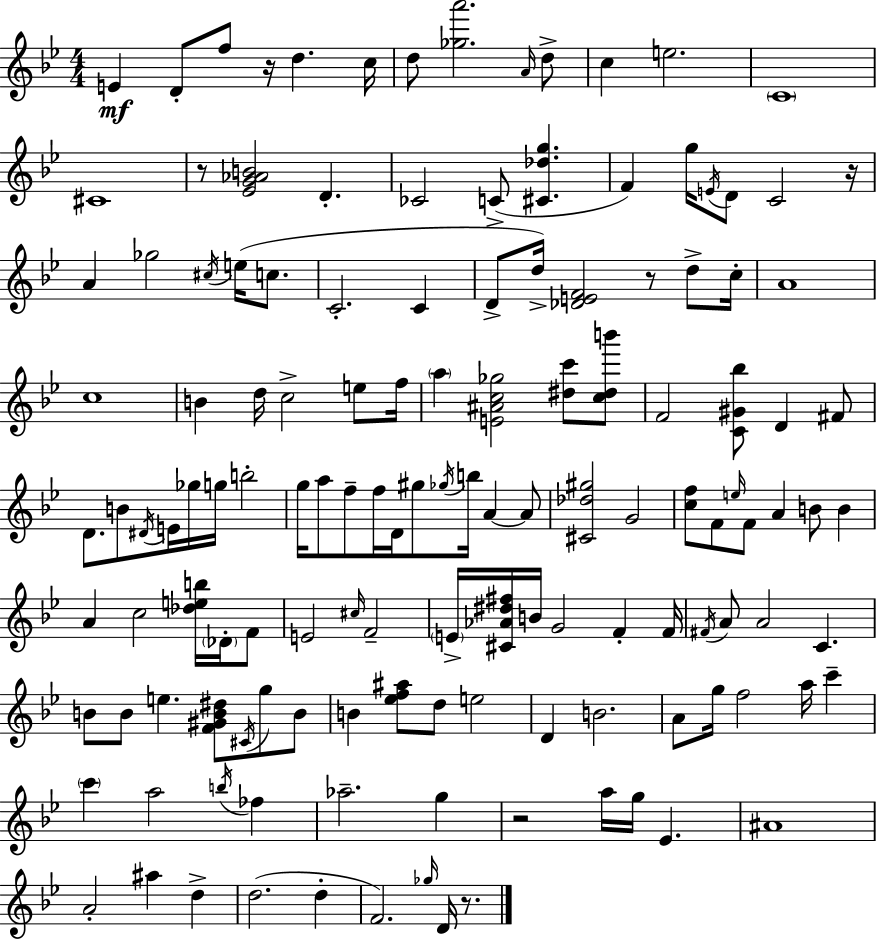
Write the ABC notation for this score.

X:1
T:
M:4/4
L:1/8
K:Gm
!mf!=E2 .D f z/2 d3 c/2 | d [_ga']6 {A/2} !accent!d | c2 =e6 | C8 |
^C8 | z [EG_A=B]4 .D3 | _C4 (!accent!=C [^C_dg]3 | F2) g/2 {/=E/2} D C4 z/2 |
A2 _g4 {/^c/2} (=e/2 =c3/2 | .C6 C2 | !accent!D !accent!d/2) [_D=EF]4 z !accent!=d .c/2 | A8 |
c8 | =B2 d/2 !accent!c4 =e f/2 | a2 [=E^Ac_g]4 [^dc'] [c^d=b'] | F4 [C^Gb] D2 ^F |
D3/2 =B {/^D/2} =E/2 _g/2 =g/2 .=b4 | g/2 a !tenuto!f f/2 D/2 ^g {/_g/2} =b/2 A2- A | [^C_d^g]4 =G4 | [cf] F {=e/2} F A2 =B =B2 |
A2 c4 [_d=e=b]/2 ._D/2 F | =E4 {^c/2} !tenuto!F4 | !accent!=E/2 [^C_A^d^f]/2 =B/2 G4 .=F2 =F/2 | {/^F/2} A A4 C3 |
=B =B =e3 [F^G=B^d] {/^C/2} =g =B | =B2 [ef^a] d =e4 | D2 =B6 | A g/2 f4 a/2 !tenuto!c'2 |
c'2 a4 {/=b/2} _f2 | !tenuto!_a6 g2 | z4 a/2 g/2 E3 | ^A8 |
.A4 ^a2 !accent!d2 | (d6 .d2 | F6) {_g/2} D/2 z3/2 |]